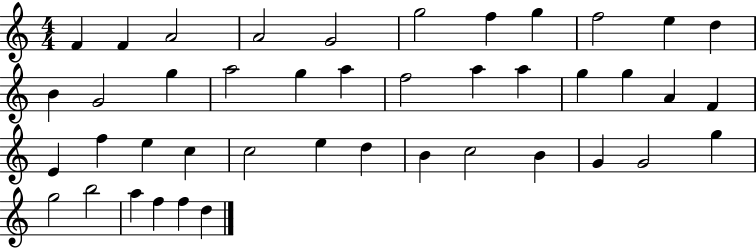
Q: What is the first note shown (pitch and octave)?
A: F4